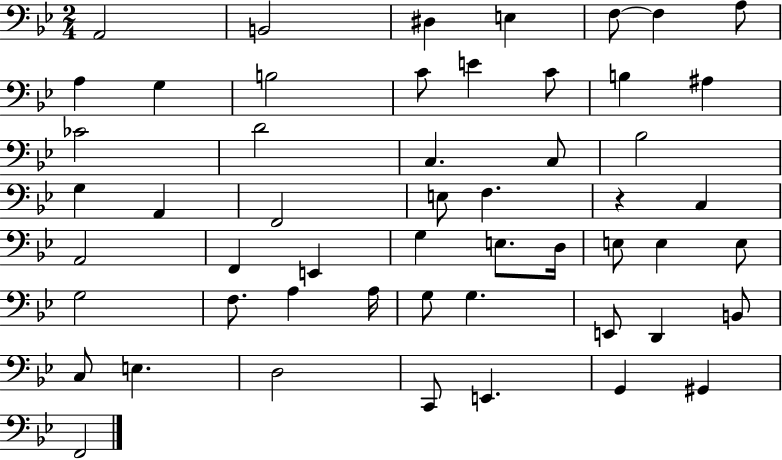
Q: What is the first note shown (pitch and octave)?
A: A2